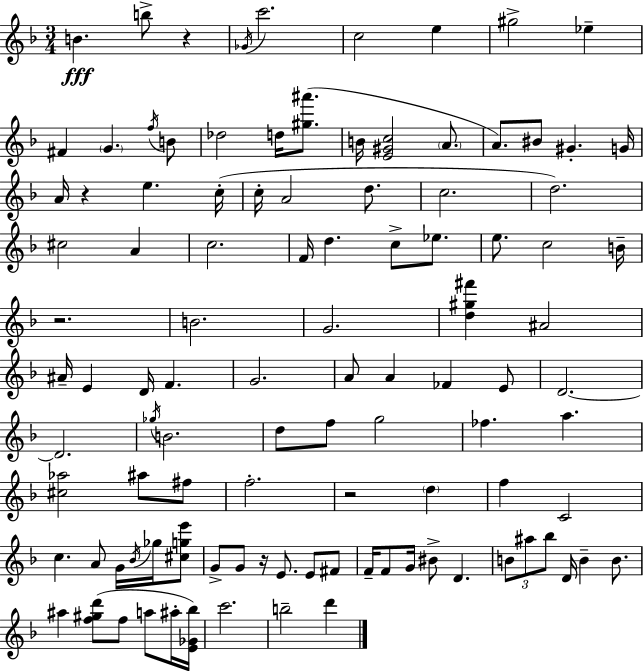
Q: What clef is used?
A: treble